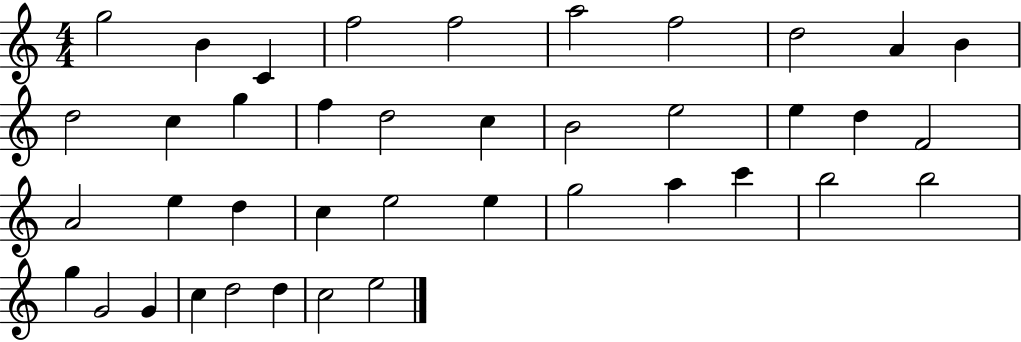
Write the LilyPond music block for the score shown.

{
  \clef treble
  \numericTimeSignature
  \time 4/4
  \key c \major
  g''2 b'4 c'4 | f''2 f''2 | a''2 f''2 | d''2 a'4 b'4 | \break d''2 c''4 g''4 | f''4 d''2 c''4 | b'2 e''2 | e''4 d''4 f'2 | \break a'2 e''4 d''4 | c''4 e''2 e''4 | g''2 a''4 c'''4 | b''2 b''2 | \break g''4 g'2 g'4 | c''4 d''2 d''4 | c''2 e''2 | \bar "|."
}